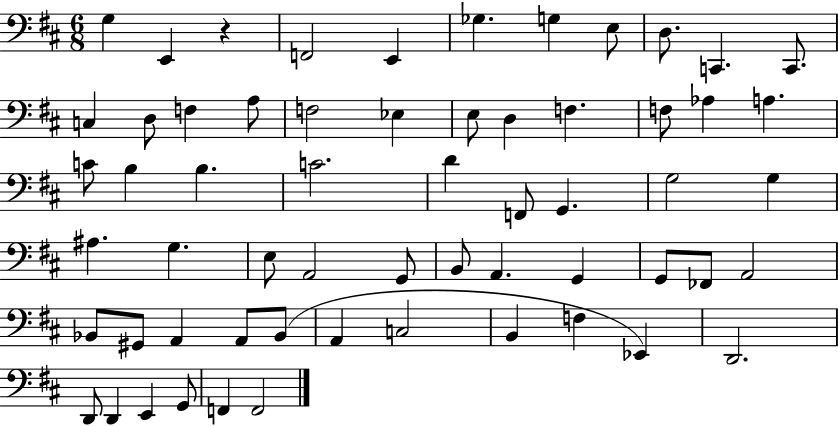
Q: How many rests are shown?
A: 1